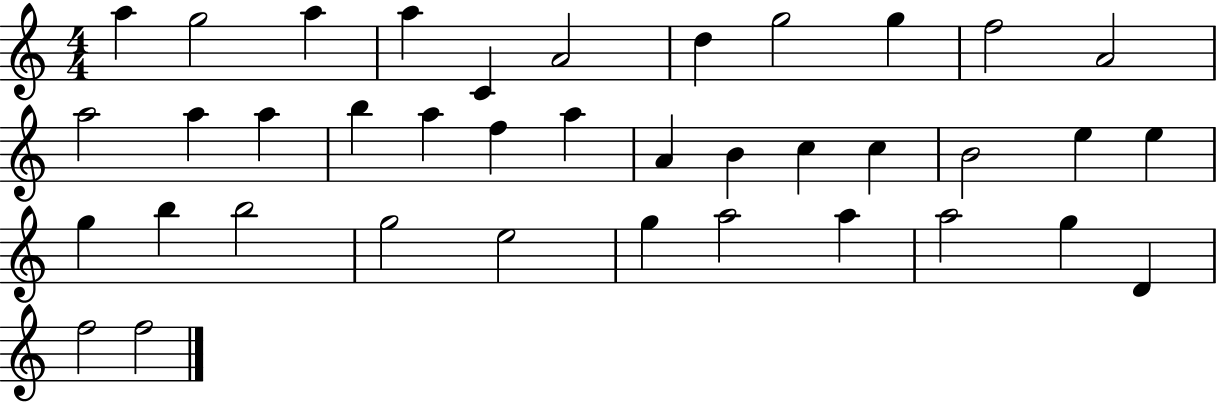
A5/q G5/h A5/q A5/q C4/q A4/h D5/q G5/h G5/q F5/h A4/h A5/h A5/q A5/q B5/q A5/q F5/q A5/q A4/q B4/q C5/q C5/q B4/h E5/q E5/q G5/q B5/q B5/h G5/h E5/h G5/q A5/h A5/q A5/h G5/q D4/q F5/h F5/h